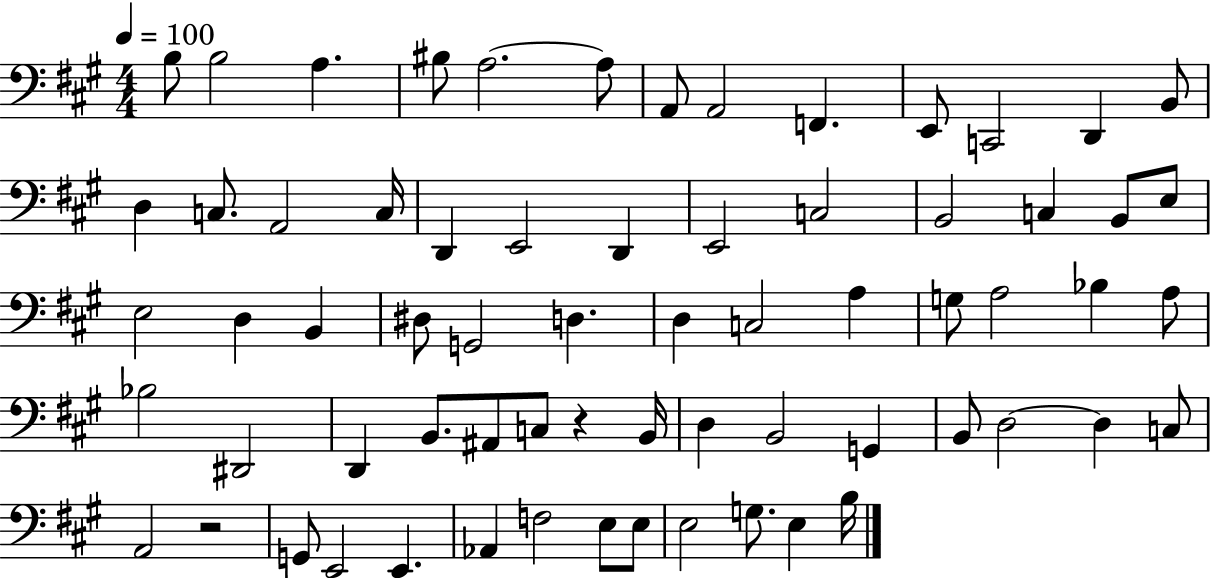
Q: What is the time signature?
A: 4/4